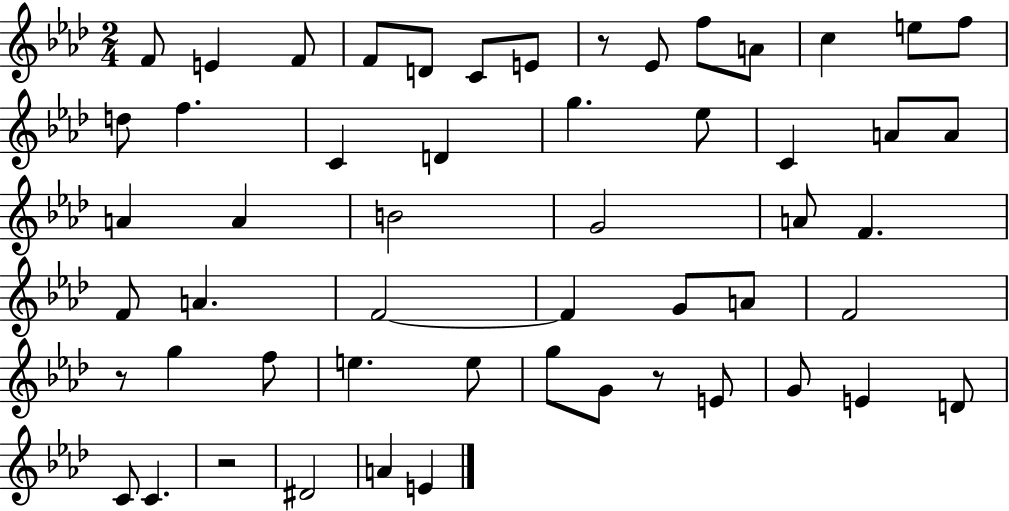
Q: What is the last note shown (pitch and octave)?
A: E4